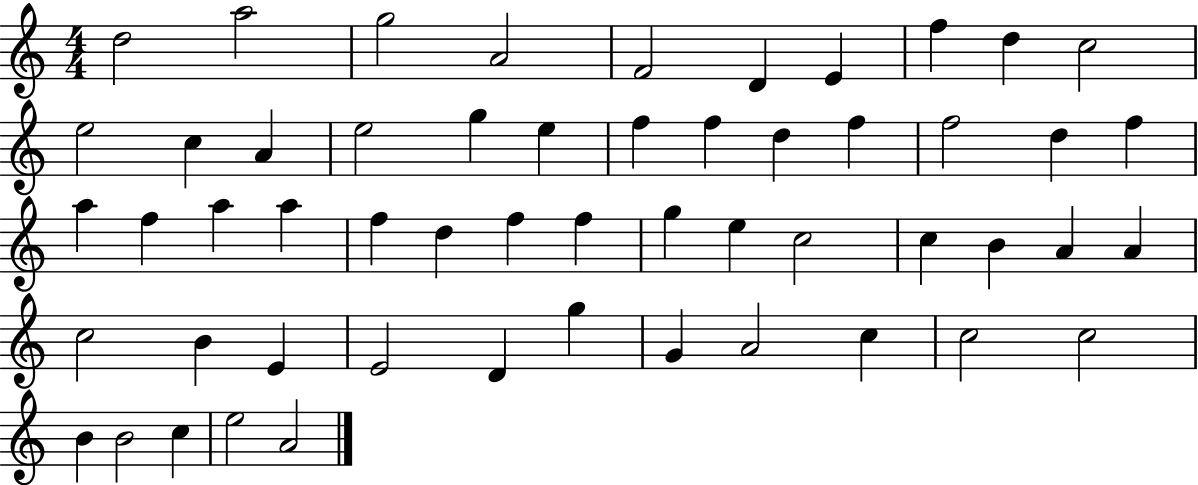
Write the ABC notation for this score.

X:1
T:
M:4/4
L:1/8
K:C
d4 a4 | g4 A4 | F4 D2 E2 | f2 d2 c4 |
e4 c2 A2 | e4 g2 e2 | f2 f2 d2 f2 | f4 d2 f2 |
a2 f2 a2 a2 | f2 d2 f2 f2 | g2 e2 c4 | c2 B2 A2 A2 |
c4 B2 E2 | E4 D2 g2 | G2 A4 c2 | c4 c4 |
B2 B4 c2 | e4 A4 |]